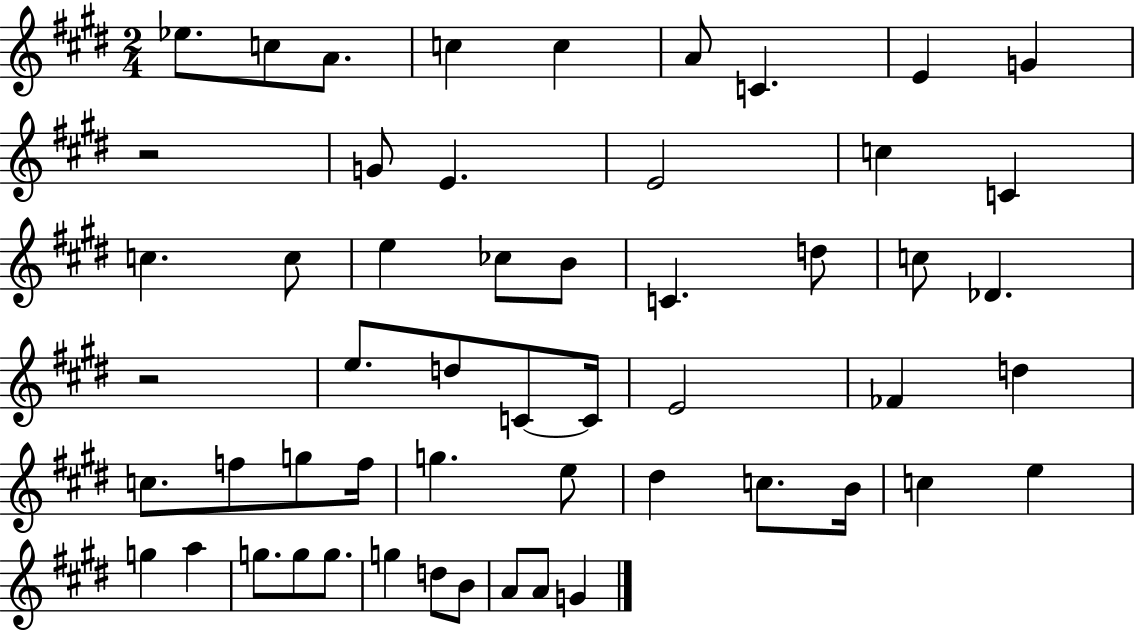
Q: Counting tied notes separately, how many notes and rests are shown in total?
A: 54